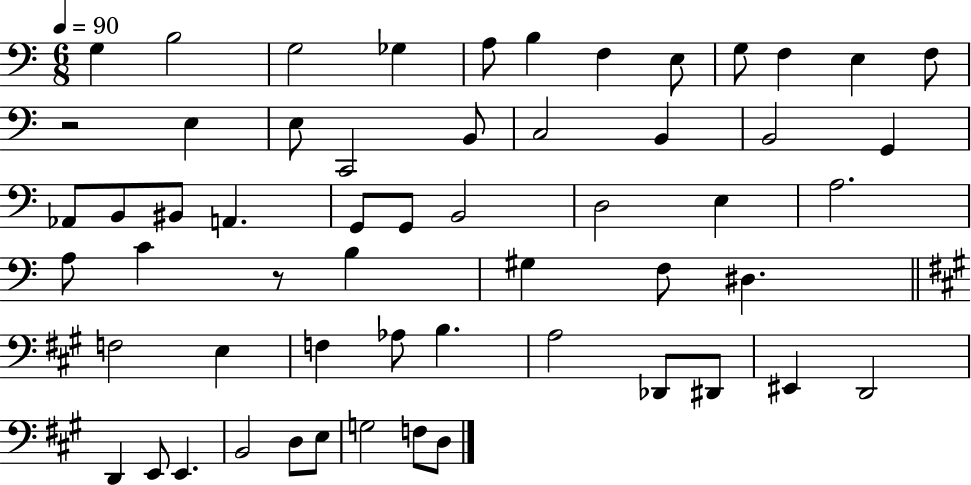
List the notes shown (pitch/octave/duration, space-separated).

G3/q B3/h G3/h Gb3/q A3/e B3/q F3/q E3/e G3/e F3/q E3/q F3/e R/h E3/q E3/e C2/h B2/e C3/h B2/q B2/h G2/q Ab2/e B2/e B#2/e A2/q. G2/e G2/e B2/h D3/h E3/q A3/h. A3/e C4/q R/e B3/q G#3/q F3/e D#3/q. F3/h E3/q F3/q Ab3/e B3/q. A3/h Db2/e D#2/e E#2/q D2/h D2/q E2/e E2/q. B2/h D3/e E3/e G3/h F3/e D3/e